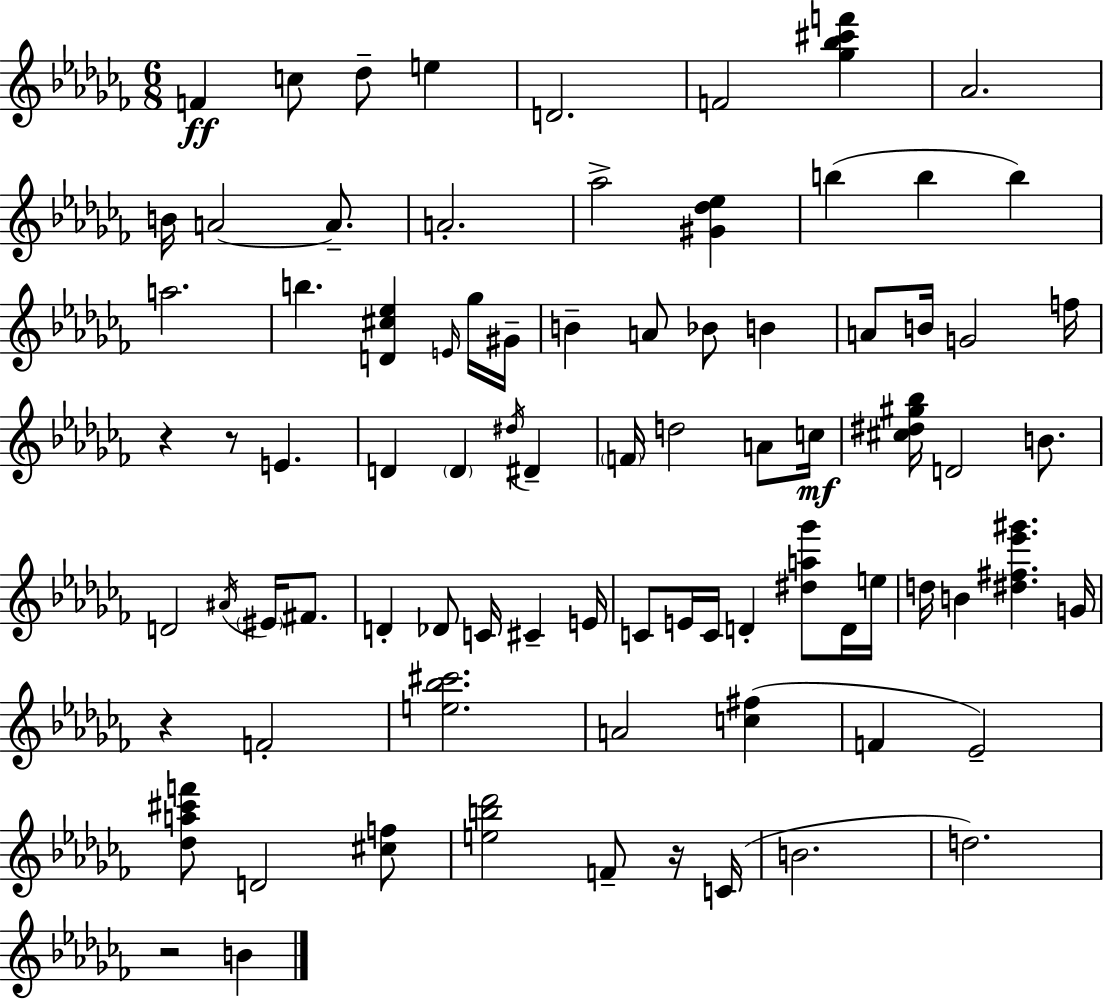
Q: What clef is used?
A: treble